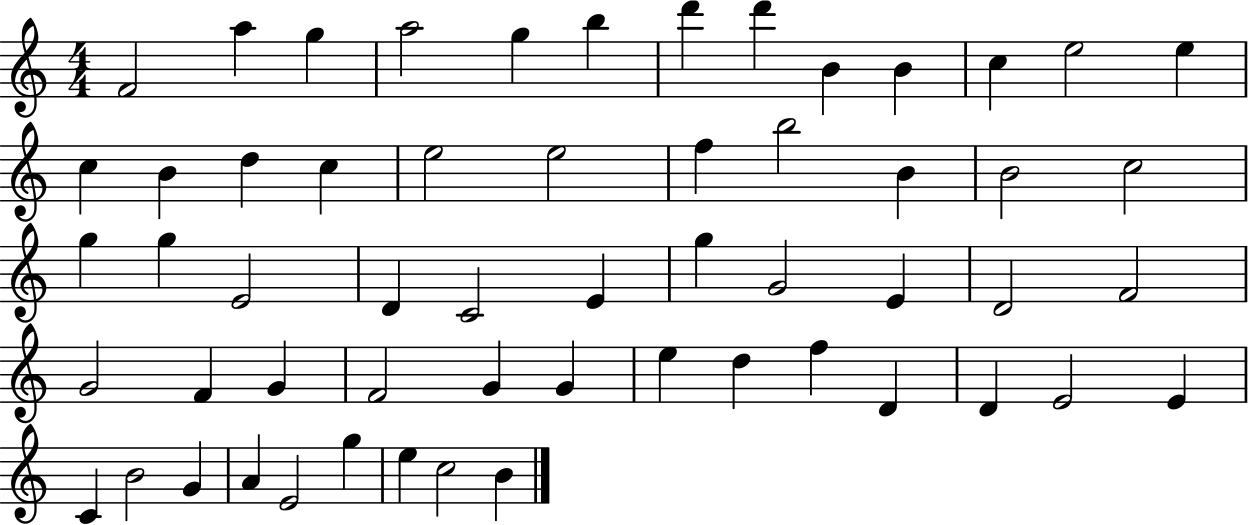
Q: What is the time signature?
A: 4/4